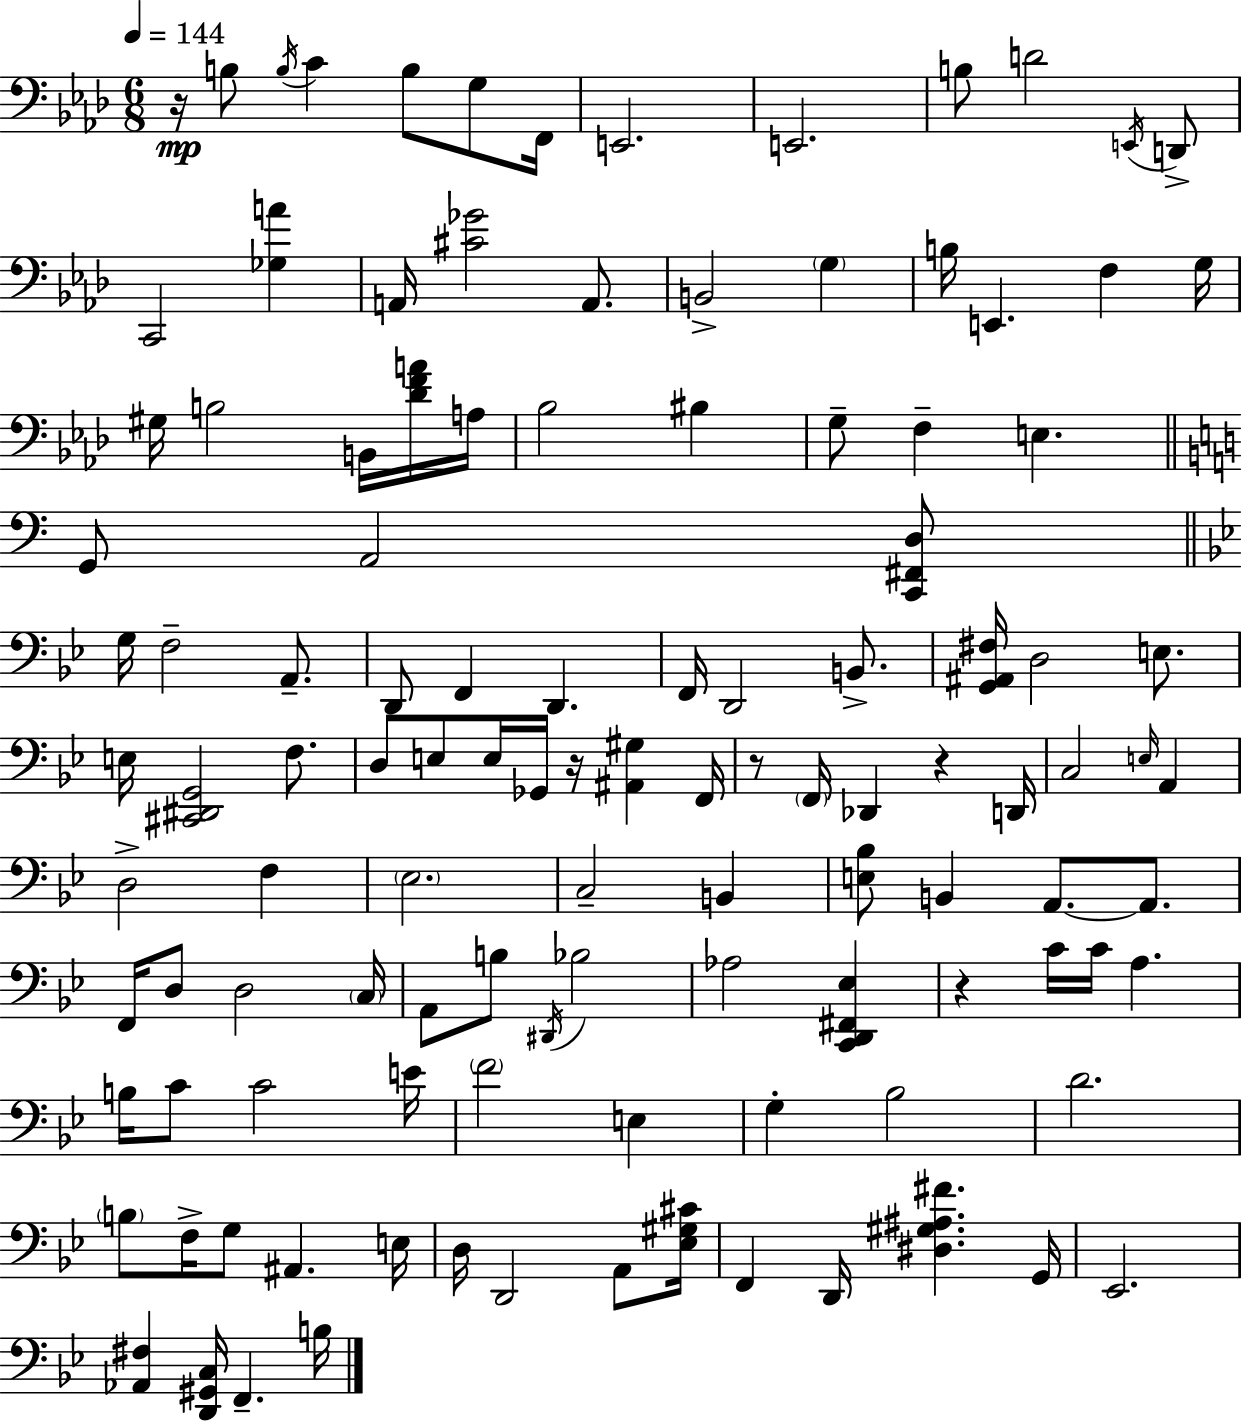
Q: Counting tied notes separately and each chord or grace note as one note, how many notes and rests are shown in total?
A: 117